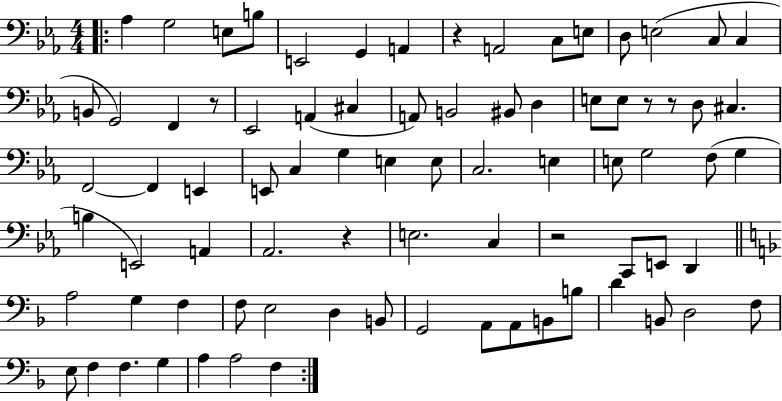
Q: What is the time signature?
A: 4/4